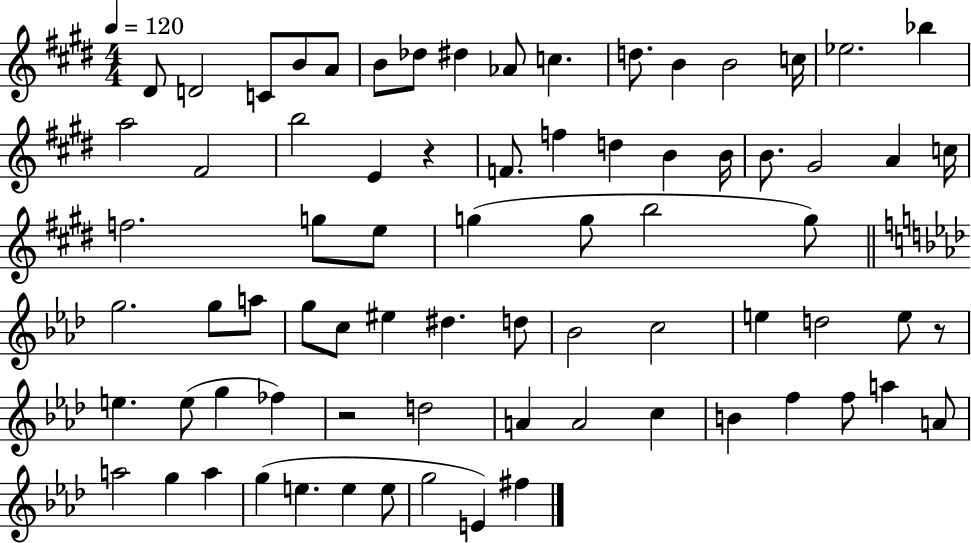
D#4/e D4/h C4/e B4/e A4/e B4/e Db5/e D#5/q Ab4/e C5/q. D5/e. B4/q B4/h C5/s Eb5/h. Bb5/q A5/h F#4/h B5/h E4/q R/q F4/e. F5/q D5/q B4/q B4/s B4/e. G#4/h A4/q C5/s F5/h. G5/e E5/e G5/q G5/e B5/h G5/e G5/h. G5/e A5/e G5/e C5/e E#5/q D#5/q. D5/e Bb4/h C5/h E5/q D5/h E5/e R/e E5/q. E5/e G5/q Fb5/q R/h D5/h A4/q A4/h C5/q B4/q F5/q F5/e A5/q A4/e A5/h G5/q A5/q G5/q E5/q. E5/q E5/e G5/h E4/q F#5/q